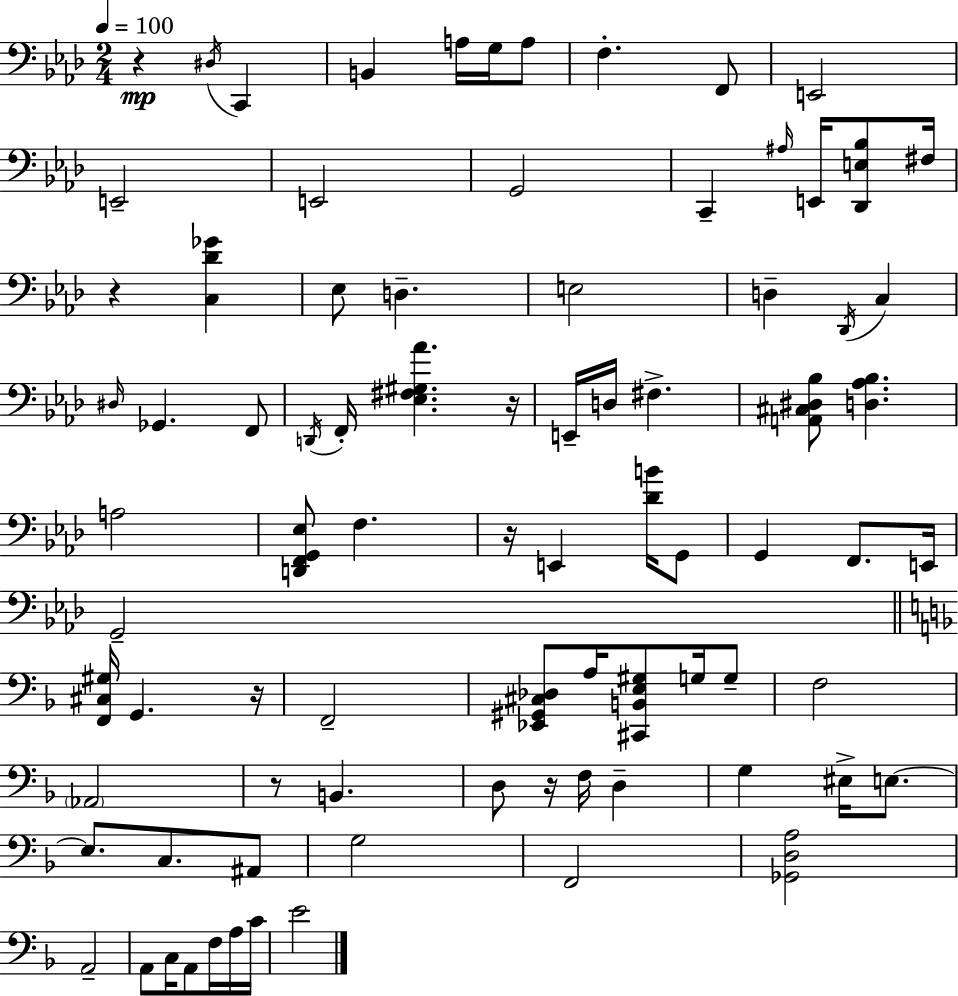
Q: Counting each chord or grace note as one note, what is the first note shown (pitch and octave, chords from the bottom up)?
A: D#3